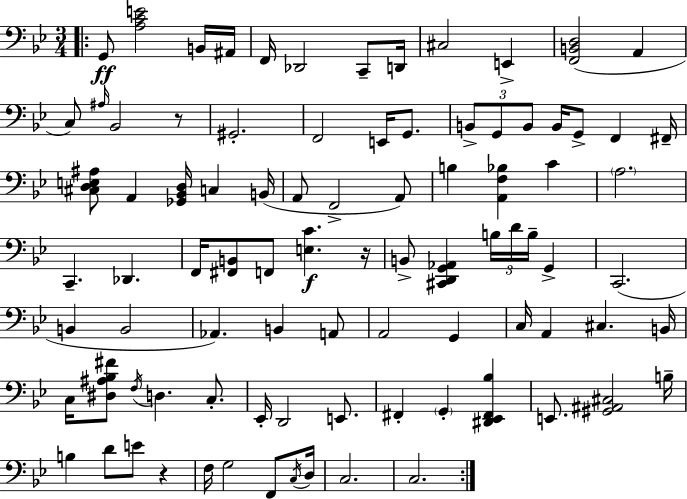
G2/e [A3,C4,E4]/h B2/s A#2/s F2/s Db2/h C2/e D2/s C#3/h E2/q [F2,B2,D3]/h A2/q C3/e {A#3/s} Bb2/h R/e G#2/h. F2/h E2/s G2/e. 3(B2/e G2/e B2/e) B2/s G2/e F2/q F#2/s [C#3,D3,E3,A#3]/e A2/q [Gb2,Bb2,D3]/s C3/q B2/s A2/e F2/h A2/e B3/q [A2,F3,Bb3]/q C4/q A3/h. C2/q. Db2/q. F2/s [F#2,B2]/e F2/e [E3,C4]/q. R/s B2/e [C#2,D2,G2,Ab2]/q 3(B3/s D4/s B3/s) G2/q C2/h. B2/q B2/h Ab2/q. B2/q A2/e A2/h G2/q C3/s A2/q C#3/q. B2/s C3/s [D#3,A#3,Bb3,F#4]/e {F3/s} D3/q. C3/e. Eb2/s D2/h E2/e. F#2/q G2/q [D#2,Eb2,F#2,Bb3]/q E2/e. [G#2,A#2,C#3]/h B3/s B3/q D4/e E4/e R/q F3/s G3/h F2/e {C3/s} D3/s C3/h. C3/h.